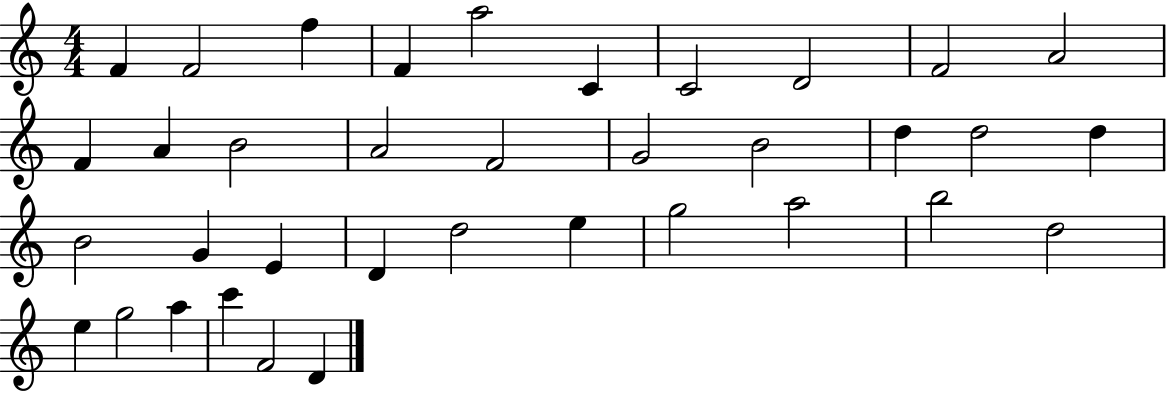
X:1
T:
M:4/4
L:1/8
K:C
F2 F4 f2 | F2 a4 C2 | C4 D4 | F4 A4 |
F2 A2 B4 | A4 F4 | G4 B4 | d2 d4 d2 |
B4 G2 E2 | D2 d4 e2 | g4 a4 | b4 d4 |
e2 g4 a2 | c'2 F4 D2 |]